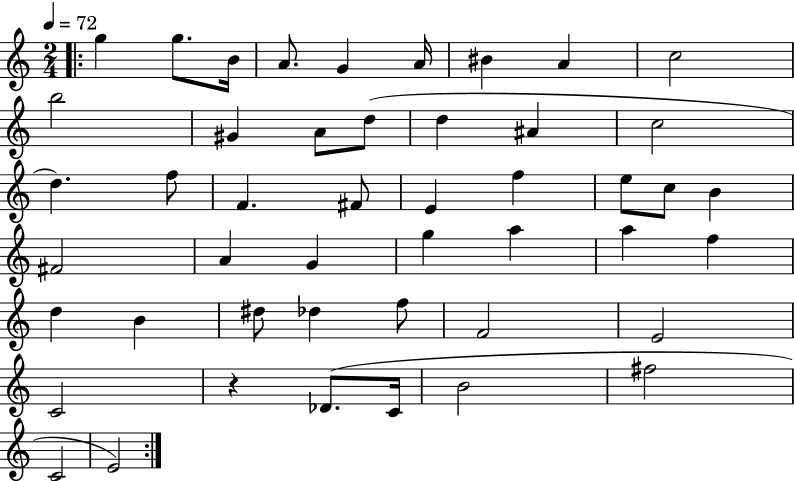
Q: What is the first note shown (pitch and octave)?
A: G5